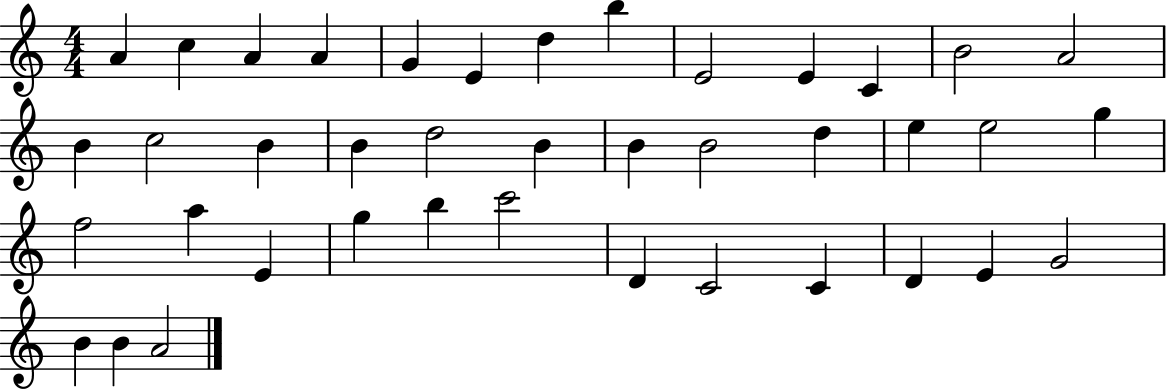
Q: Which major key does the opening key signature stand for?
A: C major